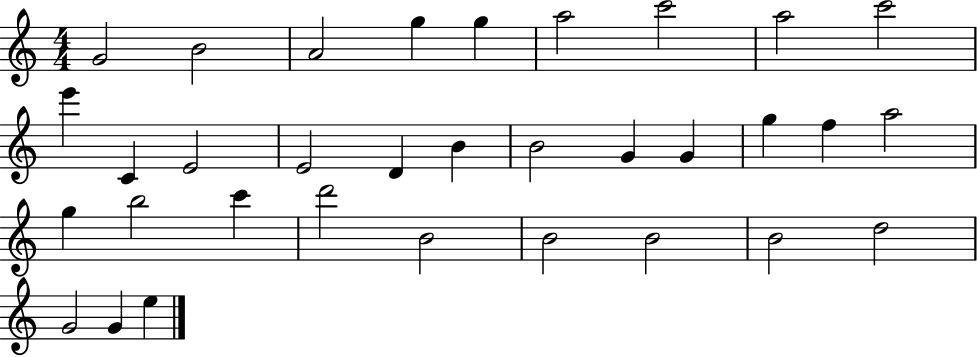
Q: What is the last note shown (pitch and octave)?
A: E5